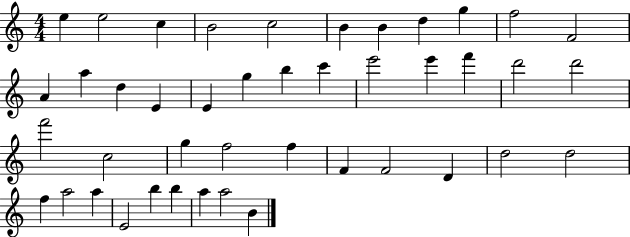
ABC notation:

X:1
T:
M:4/4
L:1/8
K:C
e2 e4 c2 | B4 c4 | B2 B2 d2 g2 | f4 F4 |
A2 a2 d2 E2 | E2 g2 b2 c'2 | e'4 e'2 f'2 | d'4 d'4 |
f'4 c4 | g2 f4 f2 | F2 F4 D2 | d4 d4 |
f2 a4 a2 | E4 b2 b2 | a2 a4 B2 |]